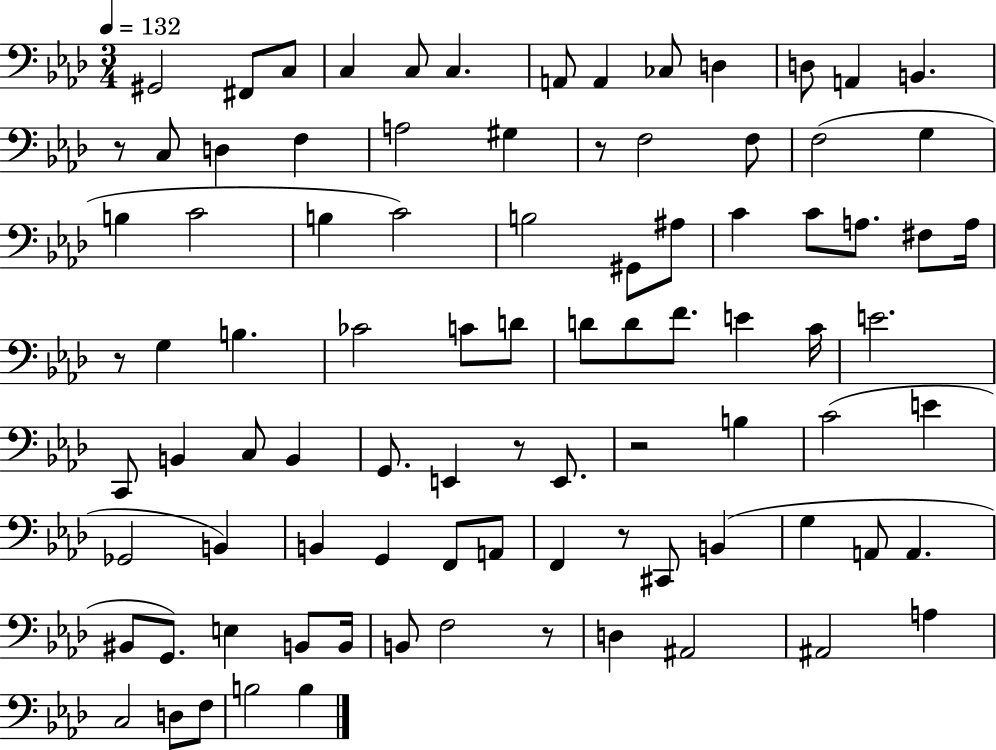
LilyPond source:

{
  \clef bass
  \numericTimeSignature
  \time 3/4
  \key aes \major
  \tempo 4 = 132
  gis,2 fis,8 c8 | c4 c8 c4. | a,8 a,4 ces8 d4 | d8 a,4 b,4. | \break r8 c8 d4 f4 | a2 gis4 | r8 f2 f8 | f2( g4 | \break b4 c'2 | b4 c'2) | b2 gis,8 ais8 | c'4 c'8 a8. fis8 a16 | \break r8 g4 b4. | ces'2 c'8 d'8 | d'8 d'8 f'8. e'4 c'16 | e'2. | \break c,8 b,4 c8 b,4 | g,8. e,4 r8 e,8. | r2 b4 | c'2( e'4 | \break ges,2 b,4) | b,4 g,4 f,8 a,8 | f,4 r8 cis,8 b,4( | g4 a,8 a,4. | \break bis,8 g,8.) e4 b,8 b,16 | b,8 f2 r8 | d4 ais,2 | ais,2 a4 | \break c2 d8 f8 | b2 b4 | \bar "|."
}